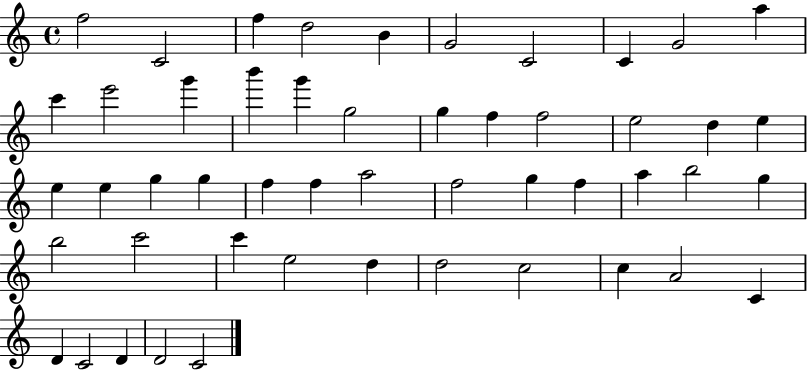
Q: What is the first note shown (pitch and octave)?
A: F5